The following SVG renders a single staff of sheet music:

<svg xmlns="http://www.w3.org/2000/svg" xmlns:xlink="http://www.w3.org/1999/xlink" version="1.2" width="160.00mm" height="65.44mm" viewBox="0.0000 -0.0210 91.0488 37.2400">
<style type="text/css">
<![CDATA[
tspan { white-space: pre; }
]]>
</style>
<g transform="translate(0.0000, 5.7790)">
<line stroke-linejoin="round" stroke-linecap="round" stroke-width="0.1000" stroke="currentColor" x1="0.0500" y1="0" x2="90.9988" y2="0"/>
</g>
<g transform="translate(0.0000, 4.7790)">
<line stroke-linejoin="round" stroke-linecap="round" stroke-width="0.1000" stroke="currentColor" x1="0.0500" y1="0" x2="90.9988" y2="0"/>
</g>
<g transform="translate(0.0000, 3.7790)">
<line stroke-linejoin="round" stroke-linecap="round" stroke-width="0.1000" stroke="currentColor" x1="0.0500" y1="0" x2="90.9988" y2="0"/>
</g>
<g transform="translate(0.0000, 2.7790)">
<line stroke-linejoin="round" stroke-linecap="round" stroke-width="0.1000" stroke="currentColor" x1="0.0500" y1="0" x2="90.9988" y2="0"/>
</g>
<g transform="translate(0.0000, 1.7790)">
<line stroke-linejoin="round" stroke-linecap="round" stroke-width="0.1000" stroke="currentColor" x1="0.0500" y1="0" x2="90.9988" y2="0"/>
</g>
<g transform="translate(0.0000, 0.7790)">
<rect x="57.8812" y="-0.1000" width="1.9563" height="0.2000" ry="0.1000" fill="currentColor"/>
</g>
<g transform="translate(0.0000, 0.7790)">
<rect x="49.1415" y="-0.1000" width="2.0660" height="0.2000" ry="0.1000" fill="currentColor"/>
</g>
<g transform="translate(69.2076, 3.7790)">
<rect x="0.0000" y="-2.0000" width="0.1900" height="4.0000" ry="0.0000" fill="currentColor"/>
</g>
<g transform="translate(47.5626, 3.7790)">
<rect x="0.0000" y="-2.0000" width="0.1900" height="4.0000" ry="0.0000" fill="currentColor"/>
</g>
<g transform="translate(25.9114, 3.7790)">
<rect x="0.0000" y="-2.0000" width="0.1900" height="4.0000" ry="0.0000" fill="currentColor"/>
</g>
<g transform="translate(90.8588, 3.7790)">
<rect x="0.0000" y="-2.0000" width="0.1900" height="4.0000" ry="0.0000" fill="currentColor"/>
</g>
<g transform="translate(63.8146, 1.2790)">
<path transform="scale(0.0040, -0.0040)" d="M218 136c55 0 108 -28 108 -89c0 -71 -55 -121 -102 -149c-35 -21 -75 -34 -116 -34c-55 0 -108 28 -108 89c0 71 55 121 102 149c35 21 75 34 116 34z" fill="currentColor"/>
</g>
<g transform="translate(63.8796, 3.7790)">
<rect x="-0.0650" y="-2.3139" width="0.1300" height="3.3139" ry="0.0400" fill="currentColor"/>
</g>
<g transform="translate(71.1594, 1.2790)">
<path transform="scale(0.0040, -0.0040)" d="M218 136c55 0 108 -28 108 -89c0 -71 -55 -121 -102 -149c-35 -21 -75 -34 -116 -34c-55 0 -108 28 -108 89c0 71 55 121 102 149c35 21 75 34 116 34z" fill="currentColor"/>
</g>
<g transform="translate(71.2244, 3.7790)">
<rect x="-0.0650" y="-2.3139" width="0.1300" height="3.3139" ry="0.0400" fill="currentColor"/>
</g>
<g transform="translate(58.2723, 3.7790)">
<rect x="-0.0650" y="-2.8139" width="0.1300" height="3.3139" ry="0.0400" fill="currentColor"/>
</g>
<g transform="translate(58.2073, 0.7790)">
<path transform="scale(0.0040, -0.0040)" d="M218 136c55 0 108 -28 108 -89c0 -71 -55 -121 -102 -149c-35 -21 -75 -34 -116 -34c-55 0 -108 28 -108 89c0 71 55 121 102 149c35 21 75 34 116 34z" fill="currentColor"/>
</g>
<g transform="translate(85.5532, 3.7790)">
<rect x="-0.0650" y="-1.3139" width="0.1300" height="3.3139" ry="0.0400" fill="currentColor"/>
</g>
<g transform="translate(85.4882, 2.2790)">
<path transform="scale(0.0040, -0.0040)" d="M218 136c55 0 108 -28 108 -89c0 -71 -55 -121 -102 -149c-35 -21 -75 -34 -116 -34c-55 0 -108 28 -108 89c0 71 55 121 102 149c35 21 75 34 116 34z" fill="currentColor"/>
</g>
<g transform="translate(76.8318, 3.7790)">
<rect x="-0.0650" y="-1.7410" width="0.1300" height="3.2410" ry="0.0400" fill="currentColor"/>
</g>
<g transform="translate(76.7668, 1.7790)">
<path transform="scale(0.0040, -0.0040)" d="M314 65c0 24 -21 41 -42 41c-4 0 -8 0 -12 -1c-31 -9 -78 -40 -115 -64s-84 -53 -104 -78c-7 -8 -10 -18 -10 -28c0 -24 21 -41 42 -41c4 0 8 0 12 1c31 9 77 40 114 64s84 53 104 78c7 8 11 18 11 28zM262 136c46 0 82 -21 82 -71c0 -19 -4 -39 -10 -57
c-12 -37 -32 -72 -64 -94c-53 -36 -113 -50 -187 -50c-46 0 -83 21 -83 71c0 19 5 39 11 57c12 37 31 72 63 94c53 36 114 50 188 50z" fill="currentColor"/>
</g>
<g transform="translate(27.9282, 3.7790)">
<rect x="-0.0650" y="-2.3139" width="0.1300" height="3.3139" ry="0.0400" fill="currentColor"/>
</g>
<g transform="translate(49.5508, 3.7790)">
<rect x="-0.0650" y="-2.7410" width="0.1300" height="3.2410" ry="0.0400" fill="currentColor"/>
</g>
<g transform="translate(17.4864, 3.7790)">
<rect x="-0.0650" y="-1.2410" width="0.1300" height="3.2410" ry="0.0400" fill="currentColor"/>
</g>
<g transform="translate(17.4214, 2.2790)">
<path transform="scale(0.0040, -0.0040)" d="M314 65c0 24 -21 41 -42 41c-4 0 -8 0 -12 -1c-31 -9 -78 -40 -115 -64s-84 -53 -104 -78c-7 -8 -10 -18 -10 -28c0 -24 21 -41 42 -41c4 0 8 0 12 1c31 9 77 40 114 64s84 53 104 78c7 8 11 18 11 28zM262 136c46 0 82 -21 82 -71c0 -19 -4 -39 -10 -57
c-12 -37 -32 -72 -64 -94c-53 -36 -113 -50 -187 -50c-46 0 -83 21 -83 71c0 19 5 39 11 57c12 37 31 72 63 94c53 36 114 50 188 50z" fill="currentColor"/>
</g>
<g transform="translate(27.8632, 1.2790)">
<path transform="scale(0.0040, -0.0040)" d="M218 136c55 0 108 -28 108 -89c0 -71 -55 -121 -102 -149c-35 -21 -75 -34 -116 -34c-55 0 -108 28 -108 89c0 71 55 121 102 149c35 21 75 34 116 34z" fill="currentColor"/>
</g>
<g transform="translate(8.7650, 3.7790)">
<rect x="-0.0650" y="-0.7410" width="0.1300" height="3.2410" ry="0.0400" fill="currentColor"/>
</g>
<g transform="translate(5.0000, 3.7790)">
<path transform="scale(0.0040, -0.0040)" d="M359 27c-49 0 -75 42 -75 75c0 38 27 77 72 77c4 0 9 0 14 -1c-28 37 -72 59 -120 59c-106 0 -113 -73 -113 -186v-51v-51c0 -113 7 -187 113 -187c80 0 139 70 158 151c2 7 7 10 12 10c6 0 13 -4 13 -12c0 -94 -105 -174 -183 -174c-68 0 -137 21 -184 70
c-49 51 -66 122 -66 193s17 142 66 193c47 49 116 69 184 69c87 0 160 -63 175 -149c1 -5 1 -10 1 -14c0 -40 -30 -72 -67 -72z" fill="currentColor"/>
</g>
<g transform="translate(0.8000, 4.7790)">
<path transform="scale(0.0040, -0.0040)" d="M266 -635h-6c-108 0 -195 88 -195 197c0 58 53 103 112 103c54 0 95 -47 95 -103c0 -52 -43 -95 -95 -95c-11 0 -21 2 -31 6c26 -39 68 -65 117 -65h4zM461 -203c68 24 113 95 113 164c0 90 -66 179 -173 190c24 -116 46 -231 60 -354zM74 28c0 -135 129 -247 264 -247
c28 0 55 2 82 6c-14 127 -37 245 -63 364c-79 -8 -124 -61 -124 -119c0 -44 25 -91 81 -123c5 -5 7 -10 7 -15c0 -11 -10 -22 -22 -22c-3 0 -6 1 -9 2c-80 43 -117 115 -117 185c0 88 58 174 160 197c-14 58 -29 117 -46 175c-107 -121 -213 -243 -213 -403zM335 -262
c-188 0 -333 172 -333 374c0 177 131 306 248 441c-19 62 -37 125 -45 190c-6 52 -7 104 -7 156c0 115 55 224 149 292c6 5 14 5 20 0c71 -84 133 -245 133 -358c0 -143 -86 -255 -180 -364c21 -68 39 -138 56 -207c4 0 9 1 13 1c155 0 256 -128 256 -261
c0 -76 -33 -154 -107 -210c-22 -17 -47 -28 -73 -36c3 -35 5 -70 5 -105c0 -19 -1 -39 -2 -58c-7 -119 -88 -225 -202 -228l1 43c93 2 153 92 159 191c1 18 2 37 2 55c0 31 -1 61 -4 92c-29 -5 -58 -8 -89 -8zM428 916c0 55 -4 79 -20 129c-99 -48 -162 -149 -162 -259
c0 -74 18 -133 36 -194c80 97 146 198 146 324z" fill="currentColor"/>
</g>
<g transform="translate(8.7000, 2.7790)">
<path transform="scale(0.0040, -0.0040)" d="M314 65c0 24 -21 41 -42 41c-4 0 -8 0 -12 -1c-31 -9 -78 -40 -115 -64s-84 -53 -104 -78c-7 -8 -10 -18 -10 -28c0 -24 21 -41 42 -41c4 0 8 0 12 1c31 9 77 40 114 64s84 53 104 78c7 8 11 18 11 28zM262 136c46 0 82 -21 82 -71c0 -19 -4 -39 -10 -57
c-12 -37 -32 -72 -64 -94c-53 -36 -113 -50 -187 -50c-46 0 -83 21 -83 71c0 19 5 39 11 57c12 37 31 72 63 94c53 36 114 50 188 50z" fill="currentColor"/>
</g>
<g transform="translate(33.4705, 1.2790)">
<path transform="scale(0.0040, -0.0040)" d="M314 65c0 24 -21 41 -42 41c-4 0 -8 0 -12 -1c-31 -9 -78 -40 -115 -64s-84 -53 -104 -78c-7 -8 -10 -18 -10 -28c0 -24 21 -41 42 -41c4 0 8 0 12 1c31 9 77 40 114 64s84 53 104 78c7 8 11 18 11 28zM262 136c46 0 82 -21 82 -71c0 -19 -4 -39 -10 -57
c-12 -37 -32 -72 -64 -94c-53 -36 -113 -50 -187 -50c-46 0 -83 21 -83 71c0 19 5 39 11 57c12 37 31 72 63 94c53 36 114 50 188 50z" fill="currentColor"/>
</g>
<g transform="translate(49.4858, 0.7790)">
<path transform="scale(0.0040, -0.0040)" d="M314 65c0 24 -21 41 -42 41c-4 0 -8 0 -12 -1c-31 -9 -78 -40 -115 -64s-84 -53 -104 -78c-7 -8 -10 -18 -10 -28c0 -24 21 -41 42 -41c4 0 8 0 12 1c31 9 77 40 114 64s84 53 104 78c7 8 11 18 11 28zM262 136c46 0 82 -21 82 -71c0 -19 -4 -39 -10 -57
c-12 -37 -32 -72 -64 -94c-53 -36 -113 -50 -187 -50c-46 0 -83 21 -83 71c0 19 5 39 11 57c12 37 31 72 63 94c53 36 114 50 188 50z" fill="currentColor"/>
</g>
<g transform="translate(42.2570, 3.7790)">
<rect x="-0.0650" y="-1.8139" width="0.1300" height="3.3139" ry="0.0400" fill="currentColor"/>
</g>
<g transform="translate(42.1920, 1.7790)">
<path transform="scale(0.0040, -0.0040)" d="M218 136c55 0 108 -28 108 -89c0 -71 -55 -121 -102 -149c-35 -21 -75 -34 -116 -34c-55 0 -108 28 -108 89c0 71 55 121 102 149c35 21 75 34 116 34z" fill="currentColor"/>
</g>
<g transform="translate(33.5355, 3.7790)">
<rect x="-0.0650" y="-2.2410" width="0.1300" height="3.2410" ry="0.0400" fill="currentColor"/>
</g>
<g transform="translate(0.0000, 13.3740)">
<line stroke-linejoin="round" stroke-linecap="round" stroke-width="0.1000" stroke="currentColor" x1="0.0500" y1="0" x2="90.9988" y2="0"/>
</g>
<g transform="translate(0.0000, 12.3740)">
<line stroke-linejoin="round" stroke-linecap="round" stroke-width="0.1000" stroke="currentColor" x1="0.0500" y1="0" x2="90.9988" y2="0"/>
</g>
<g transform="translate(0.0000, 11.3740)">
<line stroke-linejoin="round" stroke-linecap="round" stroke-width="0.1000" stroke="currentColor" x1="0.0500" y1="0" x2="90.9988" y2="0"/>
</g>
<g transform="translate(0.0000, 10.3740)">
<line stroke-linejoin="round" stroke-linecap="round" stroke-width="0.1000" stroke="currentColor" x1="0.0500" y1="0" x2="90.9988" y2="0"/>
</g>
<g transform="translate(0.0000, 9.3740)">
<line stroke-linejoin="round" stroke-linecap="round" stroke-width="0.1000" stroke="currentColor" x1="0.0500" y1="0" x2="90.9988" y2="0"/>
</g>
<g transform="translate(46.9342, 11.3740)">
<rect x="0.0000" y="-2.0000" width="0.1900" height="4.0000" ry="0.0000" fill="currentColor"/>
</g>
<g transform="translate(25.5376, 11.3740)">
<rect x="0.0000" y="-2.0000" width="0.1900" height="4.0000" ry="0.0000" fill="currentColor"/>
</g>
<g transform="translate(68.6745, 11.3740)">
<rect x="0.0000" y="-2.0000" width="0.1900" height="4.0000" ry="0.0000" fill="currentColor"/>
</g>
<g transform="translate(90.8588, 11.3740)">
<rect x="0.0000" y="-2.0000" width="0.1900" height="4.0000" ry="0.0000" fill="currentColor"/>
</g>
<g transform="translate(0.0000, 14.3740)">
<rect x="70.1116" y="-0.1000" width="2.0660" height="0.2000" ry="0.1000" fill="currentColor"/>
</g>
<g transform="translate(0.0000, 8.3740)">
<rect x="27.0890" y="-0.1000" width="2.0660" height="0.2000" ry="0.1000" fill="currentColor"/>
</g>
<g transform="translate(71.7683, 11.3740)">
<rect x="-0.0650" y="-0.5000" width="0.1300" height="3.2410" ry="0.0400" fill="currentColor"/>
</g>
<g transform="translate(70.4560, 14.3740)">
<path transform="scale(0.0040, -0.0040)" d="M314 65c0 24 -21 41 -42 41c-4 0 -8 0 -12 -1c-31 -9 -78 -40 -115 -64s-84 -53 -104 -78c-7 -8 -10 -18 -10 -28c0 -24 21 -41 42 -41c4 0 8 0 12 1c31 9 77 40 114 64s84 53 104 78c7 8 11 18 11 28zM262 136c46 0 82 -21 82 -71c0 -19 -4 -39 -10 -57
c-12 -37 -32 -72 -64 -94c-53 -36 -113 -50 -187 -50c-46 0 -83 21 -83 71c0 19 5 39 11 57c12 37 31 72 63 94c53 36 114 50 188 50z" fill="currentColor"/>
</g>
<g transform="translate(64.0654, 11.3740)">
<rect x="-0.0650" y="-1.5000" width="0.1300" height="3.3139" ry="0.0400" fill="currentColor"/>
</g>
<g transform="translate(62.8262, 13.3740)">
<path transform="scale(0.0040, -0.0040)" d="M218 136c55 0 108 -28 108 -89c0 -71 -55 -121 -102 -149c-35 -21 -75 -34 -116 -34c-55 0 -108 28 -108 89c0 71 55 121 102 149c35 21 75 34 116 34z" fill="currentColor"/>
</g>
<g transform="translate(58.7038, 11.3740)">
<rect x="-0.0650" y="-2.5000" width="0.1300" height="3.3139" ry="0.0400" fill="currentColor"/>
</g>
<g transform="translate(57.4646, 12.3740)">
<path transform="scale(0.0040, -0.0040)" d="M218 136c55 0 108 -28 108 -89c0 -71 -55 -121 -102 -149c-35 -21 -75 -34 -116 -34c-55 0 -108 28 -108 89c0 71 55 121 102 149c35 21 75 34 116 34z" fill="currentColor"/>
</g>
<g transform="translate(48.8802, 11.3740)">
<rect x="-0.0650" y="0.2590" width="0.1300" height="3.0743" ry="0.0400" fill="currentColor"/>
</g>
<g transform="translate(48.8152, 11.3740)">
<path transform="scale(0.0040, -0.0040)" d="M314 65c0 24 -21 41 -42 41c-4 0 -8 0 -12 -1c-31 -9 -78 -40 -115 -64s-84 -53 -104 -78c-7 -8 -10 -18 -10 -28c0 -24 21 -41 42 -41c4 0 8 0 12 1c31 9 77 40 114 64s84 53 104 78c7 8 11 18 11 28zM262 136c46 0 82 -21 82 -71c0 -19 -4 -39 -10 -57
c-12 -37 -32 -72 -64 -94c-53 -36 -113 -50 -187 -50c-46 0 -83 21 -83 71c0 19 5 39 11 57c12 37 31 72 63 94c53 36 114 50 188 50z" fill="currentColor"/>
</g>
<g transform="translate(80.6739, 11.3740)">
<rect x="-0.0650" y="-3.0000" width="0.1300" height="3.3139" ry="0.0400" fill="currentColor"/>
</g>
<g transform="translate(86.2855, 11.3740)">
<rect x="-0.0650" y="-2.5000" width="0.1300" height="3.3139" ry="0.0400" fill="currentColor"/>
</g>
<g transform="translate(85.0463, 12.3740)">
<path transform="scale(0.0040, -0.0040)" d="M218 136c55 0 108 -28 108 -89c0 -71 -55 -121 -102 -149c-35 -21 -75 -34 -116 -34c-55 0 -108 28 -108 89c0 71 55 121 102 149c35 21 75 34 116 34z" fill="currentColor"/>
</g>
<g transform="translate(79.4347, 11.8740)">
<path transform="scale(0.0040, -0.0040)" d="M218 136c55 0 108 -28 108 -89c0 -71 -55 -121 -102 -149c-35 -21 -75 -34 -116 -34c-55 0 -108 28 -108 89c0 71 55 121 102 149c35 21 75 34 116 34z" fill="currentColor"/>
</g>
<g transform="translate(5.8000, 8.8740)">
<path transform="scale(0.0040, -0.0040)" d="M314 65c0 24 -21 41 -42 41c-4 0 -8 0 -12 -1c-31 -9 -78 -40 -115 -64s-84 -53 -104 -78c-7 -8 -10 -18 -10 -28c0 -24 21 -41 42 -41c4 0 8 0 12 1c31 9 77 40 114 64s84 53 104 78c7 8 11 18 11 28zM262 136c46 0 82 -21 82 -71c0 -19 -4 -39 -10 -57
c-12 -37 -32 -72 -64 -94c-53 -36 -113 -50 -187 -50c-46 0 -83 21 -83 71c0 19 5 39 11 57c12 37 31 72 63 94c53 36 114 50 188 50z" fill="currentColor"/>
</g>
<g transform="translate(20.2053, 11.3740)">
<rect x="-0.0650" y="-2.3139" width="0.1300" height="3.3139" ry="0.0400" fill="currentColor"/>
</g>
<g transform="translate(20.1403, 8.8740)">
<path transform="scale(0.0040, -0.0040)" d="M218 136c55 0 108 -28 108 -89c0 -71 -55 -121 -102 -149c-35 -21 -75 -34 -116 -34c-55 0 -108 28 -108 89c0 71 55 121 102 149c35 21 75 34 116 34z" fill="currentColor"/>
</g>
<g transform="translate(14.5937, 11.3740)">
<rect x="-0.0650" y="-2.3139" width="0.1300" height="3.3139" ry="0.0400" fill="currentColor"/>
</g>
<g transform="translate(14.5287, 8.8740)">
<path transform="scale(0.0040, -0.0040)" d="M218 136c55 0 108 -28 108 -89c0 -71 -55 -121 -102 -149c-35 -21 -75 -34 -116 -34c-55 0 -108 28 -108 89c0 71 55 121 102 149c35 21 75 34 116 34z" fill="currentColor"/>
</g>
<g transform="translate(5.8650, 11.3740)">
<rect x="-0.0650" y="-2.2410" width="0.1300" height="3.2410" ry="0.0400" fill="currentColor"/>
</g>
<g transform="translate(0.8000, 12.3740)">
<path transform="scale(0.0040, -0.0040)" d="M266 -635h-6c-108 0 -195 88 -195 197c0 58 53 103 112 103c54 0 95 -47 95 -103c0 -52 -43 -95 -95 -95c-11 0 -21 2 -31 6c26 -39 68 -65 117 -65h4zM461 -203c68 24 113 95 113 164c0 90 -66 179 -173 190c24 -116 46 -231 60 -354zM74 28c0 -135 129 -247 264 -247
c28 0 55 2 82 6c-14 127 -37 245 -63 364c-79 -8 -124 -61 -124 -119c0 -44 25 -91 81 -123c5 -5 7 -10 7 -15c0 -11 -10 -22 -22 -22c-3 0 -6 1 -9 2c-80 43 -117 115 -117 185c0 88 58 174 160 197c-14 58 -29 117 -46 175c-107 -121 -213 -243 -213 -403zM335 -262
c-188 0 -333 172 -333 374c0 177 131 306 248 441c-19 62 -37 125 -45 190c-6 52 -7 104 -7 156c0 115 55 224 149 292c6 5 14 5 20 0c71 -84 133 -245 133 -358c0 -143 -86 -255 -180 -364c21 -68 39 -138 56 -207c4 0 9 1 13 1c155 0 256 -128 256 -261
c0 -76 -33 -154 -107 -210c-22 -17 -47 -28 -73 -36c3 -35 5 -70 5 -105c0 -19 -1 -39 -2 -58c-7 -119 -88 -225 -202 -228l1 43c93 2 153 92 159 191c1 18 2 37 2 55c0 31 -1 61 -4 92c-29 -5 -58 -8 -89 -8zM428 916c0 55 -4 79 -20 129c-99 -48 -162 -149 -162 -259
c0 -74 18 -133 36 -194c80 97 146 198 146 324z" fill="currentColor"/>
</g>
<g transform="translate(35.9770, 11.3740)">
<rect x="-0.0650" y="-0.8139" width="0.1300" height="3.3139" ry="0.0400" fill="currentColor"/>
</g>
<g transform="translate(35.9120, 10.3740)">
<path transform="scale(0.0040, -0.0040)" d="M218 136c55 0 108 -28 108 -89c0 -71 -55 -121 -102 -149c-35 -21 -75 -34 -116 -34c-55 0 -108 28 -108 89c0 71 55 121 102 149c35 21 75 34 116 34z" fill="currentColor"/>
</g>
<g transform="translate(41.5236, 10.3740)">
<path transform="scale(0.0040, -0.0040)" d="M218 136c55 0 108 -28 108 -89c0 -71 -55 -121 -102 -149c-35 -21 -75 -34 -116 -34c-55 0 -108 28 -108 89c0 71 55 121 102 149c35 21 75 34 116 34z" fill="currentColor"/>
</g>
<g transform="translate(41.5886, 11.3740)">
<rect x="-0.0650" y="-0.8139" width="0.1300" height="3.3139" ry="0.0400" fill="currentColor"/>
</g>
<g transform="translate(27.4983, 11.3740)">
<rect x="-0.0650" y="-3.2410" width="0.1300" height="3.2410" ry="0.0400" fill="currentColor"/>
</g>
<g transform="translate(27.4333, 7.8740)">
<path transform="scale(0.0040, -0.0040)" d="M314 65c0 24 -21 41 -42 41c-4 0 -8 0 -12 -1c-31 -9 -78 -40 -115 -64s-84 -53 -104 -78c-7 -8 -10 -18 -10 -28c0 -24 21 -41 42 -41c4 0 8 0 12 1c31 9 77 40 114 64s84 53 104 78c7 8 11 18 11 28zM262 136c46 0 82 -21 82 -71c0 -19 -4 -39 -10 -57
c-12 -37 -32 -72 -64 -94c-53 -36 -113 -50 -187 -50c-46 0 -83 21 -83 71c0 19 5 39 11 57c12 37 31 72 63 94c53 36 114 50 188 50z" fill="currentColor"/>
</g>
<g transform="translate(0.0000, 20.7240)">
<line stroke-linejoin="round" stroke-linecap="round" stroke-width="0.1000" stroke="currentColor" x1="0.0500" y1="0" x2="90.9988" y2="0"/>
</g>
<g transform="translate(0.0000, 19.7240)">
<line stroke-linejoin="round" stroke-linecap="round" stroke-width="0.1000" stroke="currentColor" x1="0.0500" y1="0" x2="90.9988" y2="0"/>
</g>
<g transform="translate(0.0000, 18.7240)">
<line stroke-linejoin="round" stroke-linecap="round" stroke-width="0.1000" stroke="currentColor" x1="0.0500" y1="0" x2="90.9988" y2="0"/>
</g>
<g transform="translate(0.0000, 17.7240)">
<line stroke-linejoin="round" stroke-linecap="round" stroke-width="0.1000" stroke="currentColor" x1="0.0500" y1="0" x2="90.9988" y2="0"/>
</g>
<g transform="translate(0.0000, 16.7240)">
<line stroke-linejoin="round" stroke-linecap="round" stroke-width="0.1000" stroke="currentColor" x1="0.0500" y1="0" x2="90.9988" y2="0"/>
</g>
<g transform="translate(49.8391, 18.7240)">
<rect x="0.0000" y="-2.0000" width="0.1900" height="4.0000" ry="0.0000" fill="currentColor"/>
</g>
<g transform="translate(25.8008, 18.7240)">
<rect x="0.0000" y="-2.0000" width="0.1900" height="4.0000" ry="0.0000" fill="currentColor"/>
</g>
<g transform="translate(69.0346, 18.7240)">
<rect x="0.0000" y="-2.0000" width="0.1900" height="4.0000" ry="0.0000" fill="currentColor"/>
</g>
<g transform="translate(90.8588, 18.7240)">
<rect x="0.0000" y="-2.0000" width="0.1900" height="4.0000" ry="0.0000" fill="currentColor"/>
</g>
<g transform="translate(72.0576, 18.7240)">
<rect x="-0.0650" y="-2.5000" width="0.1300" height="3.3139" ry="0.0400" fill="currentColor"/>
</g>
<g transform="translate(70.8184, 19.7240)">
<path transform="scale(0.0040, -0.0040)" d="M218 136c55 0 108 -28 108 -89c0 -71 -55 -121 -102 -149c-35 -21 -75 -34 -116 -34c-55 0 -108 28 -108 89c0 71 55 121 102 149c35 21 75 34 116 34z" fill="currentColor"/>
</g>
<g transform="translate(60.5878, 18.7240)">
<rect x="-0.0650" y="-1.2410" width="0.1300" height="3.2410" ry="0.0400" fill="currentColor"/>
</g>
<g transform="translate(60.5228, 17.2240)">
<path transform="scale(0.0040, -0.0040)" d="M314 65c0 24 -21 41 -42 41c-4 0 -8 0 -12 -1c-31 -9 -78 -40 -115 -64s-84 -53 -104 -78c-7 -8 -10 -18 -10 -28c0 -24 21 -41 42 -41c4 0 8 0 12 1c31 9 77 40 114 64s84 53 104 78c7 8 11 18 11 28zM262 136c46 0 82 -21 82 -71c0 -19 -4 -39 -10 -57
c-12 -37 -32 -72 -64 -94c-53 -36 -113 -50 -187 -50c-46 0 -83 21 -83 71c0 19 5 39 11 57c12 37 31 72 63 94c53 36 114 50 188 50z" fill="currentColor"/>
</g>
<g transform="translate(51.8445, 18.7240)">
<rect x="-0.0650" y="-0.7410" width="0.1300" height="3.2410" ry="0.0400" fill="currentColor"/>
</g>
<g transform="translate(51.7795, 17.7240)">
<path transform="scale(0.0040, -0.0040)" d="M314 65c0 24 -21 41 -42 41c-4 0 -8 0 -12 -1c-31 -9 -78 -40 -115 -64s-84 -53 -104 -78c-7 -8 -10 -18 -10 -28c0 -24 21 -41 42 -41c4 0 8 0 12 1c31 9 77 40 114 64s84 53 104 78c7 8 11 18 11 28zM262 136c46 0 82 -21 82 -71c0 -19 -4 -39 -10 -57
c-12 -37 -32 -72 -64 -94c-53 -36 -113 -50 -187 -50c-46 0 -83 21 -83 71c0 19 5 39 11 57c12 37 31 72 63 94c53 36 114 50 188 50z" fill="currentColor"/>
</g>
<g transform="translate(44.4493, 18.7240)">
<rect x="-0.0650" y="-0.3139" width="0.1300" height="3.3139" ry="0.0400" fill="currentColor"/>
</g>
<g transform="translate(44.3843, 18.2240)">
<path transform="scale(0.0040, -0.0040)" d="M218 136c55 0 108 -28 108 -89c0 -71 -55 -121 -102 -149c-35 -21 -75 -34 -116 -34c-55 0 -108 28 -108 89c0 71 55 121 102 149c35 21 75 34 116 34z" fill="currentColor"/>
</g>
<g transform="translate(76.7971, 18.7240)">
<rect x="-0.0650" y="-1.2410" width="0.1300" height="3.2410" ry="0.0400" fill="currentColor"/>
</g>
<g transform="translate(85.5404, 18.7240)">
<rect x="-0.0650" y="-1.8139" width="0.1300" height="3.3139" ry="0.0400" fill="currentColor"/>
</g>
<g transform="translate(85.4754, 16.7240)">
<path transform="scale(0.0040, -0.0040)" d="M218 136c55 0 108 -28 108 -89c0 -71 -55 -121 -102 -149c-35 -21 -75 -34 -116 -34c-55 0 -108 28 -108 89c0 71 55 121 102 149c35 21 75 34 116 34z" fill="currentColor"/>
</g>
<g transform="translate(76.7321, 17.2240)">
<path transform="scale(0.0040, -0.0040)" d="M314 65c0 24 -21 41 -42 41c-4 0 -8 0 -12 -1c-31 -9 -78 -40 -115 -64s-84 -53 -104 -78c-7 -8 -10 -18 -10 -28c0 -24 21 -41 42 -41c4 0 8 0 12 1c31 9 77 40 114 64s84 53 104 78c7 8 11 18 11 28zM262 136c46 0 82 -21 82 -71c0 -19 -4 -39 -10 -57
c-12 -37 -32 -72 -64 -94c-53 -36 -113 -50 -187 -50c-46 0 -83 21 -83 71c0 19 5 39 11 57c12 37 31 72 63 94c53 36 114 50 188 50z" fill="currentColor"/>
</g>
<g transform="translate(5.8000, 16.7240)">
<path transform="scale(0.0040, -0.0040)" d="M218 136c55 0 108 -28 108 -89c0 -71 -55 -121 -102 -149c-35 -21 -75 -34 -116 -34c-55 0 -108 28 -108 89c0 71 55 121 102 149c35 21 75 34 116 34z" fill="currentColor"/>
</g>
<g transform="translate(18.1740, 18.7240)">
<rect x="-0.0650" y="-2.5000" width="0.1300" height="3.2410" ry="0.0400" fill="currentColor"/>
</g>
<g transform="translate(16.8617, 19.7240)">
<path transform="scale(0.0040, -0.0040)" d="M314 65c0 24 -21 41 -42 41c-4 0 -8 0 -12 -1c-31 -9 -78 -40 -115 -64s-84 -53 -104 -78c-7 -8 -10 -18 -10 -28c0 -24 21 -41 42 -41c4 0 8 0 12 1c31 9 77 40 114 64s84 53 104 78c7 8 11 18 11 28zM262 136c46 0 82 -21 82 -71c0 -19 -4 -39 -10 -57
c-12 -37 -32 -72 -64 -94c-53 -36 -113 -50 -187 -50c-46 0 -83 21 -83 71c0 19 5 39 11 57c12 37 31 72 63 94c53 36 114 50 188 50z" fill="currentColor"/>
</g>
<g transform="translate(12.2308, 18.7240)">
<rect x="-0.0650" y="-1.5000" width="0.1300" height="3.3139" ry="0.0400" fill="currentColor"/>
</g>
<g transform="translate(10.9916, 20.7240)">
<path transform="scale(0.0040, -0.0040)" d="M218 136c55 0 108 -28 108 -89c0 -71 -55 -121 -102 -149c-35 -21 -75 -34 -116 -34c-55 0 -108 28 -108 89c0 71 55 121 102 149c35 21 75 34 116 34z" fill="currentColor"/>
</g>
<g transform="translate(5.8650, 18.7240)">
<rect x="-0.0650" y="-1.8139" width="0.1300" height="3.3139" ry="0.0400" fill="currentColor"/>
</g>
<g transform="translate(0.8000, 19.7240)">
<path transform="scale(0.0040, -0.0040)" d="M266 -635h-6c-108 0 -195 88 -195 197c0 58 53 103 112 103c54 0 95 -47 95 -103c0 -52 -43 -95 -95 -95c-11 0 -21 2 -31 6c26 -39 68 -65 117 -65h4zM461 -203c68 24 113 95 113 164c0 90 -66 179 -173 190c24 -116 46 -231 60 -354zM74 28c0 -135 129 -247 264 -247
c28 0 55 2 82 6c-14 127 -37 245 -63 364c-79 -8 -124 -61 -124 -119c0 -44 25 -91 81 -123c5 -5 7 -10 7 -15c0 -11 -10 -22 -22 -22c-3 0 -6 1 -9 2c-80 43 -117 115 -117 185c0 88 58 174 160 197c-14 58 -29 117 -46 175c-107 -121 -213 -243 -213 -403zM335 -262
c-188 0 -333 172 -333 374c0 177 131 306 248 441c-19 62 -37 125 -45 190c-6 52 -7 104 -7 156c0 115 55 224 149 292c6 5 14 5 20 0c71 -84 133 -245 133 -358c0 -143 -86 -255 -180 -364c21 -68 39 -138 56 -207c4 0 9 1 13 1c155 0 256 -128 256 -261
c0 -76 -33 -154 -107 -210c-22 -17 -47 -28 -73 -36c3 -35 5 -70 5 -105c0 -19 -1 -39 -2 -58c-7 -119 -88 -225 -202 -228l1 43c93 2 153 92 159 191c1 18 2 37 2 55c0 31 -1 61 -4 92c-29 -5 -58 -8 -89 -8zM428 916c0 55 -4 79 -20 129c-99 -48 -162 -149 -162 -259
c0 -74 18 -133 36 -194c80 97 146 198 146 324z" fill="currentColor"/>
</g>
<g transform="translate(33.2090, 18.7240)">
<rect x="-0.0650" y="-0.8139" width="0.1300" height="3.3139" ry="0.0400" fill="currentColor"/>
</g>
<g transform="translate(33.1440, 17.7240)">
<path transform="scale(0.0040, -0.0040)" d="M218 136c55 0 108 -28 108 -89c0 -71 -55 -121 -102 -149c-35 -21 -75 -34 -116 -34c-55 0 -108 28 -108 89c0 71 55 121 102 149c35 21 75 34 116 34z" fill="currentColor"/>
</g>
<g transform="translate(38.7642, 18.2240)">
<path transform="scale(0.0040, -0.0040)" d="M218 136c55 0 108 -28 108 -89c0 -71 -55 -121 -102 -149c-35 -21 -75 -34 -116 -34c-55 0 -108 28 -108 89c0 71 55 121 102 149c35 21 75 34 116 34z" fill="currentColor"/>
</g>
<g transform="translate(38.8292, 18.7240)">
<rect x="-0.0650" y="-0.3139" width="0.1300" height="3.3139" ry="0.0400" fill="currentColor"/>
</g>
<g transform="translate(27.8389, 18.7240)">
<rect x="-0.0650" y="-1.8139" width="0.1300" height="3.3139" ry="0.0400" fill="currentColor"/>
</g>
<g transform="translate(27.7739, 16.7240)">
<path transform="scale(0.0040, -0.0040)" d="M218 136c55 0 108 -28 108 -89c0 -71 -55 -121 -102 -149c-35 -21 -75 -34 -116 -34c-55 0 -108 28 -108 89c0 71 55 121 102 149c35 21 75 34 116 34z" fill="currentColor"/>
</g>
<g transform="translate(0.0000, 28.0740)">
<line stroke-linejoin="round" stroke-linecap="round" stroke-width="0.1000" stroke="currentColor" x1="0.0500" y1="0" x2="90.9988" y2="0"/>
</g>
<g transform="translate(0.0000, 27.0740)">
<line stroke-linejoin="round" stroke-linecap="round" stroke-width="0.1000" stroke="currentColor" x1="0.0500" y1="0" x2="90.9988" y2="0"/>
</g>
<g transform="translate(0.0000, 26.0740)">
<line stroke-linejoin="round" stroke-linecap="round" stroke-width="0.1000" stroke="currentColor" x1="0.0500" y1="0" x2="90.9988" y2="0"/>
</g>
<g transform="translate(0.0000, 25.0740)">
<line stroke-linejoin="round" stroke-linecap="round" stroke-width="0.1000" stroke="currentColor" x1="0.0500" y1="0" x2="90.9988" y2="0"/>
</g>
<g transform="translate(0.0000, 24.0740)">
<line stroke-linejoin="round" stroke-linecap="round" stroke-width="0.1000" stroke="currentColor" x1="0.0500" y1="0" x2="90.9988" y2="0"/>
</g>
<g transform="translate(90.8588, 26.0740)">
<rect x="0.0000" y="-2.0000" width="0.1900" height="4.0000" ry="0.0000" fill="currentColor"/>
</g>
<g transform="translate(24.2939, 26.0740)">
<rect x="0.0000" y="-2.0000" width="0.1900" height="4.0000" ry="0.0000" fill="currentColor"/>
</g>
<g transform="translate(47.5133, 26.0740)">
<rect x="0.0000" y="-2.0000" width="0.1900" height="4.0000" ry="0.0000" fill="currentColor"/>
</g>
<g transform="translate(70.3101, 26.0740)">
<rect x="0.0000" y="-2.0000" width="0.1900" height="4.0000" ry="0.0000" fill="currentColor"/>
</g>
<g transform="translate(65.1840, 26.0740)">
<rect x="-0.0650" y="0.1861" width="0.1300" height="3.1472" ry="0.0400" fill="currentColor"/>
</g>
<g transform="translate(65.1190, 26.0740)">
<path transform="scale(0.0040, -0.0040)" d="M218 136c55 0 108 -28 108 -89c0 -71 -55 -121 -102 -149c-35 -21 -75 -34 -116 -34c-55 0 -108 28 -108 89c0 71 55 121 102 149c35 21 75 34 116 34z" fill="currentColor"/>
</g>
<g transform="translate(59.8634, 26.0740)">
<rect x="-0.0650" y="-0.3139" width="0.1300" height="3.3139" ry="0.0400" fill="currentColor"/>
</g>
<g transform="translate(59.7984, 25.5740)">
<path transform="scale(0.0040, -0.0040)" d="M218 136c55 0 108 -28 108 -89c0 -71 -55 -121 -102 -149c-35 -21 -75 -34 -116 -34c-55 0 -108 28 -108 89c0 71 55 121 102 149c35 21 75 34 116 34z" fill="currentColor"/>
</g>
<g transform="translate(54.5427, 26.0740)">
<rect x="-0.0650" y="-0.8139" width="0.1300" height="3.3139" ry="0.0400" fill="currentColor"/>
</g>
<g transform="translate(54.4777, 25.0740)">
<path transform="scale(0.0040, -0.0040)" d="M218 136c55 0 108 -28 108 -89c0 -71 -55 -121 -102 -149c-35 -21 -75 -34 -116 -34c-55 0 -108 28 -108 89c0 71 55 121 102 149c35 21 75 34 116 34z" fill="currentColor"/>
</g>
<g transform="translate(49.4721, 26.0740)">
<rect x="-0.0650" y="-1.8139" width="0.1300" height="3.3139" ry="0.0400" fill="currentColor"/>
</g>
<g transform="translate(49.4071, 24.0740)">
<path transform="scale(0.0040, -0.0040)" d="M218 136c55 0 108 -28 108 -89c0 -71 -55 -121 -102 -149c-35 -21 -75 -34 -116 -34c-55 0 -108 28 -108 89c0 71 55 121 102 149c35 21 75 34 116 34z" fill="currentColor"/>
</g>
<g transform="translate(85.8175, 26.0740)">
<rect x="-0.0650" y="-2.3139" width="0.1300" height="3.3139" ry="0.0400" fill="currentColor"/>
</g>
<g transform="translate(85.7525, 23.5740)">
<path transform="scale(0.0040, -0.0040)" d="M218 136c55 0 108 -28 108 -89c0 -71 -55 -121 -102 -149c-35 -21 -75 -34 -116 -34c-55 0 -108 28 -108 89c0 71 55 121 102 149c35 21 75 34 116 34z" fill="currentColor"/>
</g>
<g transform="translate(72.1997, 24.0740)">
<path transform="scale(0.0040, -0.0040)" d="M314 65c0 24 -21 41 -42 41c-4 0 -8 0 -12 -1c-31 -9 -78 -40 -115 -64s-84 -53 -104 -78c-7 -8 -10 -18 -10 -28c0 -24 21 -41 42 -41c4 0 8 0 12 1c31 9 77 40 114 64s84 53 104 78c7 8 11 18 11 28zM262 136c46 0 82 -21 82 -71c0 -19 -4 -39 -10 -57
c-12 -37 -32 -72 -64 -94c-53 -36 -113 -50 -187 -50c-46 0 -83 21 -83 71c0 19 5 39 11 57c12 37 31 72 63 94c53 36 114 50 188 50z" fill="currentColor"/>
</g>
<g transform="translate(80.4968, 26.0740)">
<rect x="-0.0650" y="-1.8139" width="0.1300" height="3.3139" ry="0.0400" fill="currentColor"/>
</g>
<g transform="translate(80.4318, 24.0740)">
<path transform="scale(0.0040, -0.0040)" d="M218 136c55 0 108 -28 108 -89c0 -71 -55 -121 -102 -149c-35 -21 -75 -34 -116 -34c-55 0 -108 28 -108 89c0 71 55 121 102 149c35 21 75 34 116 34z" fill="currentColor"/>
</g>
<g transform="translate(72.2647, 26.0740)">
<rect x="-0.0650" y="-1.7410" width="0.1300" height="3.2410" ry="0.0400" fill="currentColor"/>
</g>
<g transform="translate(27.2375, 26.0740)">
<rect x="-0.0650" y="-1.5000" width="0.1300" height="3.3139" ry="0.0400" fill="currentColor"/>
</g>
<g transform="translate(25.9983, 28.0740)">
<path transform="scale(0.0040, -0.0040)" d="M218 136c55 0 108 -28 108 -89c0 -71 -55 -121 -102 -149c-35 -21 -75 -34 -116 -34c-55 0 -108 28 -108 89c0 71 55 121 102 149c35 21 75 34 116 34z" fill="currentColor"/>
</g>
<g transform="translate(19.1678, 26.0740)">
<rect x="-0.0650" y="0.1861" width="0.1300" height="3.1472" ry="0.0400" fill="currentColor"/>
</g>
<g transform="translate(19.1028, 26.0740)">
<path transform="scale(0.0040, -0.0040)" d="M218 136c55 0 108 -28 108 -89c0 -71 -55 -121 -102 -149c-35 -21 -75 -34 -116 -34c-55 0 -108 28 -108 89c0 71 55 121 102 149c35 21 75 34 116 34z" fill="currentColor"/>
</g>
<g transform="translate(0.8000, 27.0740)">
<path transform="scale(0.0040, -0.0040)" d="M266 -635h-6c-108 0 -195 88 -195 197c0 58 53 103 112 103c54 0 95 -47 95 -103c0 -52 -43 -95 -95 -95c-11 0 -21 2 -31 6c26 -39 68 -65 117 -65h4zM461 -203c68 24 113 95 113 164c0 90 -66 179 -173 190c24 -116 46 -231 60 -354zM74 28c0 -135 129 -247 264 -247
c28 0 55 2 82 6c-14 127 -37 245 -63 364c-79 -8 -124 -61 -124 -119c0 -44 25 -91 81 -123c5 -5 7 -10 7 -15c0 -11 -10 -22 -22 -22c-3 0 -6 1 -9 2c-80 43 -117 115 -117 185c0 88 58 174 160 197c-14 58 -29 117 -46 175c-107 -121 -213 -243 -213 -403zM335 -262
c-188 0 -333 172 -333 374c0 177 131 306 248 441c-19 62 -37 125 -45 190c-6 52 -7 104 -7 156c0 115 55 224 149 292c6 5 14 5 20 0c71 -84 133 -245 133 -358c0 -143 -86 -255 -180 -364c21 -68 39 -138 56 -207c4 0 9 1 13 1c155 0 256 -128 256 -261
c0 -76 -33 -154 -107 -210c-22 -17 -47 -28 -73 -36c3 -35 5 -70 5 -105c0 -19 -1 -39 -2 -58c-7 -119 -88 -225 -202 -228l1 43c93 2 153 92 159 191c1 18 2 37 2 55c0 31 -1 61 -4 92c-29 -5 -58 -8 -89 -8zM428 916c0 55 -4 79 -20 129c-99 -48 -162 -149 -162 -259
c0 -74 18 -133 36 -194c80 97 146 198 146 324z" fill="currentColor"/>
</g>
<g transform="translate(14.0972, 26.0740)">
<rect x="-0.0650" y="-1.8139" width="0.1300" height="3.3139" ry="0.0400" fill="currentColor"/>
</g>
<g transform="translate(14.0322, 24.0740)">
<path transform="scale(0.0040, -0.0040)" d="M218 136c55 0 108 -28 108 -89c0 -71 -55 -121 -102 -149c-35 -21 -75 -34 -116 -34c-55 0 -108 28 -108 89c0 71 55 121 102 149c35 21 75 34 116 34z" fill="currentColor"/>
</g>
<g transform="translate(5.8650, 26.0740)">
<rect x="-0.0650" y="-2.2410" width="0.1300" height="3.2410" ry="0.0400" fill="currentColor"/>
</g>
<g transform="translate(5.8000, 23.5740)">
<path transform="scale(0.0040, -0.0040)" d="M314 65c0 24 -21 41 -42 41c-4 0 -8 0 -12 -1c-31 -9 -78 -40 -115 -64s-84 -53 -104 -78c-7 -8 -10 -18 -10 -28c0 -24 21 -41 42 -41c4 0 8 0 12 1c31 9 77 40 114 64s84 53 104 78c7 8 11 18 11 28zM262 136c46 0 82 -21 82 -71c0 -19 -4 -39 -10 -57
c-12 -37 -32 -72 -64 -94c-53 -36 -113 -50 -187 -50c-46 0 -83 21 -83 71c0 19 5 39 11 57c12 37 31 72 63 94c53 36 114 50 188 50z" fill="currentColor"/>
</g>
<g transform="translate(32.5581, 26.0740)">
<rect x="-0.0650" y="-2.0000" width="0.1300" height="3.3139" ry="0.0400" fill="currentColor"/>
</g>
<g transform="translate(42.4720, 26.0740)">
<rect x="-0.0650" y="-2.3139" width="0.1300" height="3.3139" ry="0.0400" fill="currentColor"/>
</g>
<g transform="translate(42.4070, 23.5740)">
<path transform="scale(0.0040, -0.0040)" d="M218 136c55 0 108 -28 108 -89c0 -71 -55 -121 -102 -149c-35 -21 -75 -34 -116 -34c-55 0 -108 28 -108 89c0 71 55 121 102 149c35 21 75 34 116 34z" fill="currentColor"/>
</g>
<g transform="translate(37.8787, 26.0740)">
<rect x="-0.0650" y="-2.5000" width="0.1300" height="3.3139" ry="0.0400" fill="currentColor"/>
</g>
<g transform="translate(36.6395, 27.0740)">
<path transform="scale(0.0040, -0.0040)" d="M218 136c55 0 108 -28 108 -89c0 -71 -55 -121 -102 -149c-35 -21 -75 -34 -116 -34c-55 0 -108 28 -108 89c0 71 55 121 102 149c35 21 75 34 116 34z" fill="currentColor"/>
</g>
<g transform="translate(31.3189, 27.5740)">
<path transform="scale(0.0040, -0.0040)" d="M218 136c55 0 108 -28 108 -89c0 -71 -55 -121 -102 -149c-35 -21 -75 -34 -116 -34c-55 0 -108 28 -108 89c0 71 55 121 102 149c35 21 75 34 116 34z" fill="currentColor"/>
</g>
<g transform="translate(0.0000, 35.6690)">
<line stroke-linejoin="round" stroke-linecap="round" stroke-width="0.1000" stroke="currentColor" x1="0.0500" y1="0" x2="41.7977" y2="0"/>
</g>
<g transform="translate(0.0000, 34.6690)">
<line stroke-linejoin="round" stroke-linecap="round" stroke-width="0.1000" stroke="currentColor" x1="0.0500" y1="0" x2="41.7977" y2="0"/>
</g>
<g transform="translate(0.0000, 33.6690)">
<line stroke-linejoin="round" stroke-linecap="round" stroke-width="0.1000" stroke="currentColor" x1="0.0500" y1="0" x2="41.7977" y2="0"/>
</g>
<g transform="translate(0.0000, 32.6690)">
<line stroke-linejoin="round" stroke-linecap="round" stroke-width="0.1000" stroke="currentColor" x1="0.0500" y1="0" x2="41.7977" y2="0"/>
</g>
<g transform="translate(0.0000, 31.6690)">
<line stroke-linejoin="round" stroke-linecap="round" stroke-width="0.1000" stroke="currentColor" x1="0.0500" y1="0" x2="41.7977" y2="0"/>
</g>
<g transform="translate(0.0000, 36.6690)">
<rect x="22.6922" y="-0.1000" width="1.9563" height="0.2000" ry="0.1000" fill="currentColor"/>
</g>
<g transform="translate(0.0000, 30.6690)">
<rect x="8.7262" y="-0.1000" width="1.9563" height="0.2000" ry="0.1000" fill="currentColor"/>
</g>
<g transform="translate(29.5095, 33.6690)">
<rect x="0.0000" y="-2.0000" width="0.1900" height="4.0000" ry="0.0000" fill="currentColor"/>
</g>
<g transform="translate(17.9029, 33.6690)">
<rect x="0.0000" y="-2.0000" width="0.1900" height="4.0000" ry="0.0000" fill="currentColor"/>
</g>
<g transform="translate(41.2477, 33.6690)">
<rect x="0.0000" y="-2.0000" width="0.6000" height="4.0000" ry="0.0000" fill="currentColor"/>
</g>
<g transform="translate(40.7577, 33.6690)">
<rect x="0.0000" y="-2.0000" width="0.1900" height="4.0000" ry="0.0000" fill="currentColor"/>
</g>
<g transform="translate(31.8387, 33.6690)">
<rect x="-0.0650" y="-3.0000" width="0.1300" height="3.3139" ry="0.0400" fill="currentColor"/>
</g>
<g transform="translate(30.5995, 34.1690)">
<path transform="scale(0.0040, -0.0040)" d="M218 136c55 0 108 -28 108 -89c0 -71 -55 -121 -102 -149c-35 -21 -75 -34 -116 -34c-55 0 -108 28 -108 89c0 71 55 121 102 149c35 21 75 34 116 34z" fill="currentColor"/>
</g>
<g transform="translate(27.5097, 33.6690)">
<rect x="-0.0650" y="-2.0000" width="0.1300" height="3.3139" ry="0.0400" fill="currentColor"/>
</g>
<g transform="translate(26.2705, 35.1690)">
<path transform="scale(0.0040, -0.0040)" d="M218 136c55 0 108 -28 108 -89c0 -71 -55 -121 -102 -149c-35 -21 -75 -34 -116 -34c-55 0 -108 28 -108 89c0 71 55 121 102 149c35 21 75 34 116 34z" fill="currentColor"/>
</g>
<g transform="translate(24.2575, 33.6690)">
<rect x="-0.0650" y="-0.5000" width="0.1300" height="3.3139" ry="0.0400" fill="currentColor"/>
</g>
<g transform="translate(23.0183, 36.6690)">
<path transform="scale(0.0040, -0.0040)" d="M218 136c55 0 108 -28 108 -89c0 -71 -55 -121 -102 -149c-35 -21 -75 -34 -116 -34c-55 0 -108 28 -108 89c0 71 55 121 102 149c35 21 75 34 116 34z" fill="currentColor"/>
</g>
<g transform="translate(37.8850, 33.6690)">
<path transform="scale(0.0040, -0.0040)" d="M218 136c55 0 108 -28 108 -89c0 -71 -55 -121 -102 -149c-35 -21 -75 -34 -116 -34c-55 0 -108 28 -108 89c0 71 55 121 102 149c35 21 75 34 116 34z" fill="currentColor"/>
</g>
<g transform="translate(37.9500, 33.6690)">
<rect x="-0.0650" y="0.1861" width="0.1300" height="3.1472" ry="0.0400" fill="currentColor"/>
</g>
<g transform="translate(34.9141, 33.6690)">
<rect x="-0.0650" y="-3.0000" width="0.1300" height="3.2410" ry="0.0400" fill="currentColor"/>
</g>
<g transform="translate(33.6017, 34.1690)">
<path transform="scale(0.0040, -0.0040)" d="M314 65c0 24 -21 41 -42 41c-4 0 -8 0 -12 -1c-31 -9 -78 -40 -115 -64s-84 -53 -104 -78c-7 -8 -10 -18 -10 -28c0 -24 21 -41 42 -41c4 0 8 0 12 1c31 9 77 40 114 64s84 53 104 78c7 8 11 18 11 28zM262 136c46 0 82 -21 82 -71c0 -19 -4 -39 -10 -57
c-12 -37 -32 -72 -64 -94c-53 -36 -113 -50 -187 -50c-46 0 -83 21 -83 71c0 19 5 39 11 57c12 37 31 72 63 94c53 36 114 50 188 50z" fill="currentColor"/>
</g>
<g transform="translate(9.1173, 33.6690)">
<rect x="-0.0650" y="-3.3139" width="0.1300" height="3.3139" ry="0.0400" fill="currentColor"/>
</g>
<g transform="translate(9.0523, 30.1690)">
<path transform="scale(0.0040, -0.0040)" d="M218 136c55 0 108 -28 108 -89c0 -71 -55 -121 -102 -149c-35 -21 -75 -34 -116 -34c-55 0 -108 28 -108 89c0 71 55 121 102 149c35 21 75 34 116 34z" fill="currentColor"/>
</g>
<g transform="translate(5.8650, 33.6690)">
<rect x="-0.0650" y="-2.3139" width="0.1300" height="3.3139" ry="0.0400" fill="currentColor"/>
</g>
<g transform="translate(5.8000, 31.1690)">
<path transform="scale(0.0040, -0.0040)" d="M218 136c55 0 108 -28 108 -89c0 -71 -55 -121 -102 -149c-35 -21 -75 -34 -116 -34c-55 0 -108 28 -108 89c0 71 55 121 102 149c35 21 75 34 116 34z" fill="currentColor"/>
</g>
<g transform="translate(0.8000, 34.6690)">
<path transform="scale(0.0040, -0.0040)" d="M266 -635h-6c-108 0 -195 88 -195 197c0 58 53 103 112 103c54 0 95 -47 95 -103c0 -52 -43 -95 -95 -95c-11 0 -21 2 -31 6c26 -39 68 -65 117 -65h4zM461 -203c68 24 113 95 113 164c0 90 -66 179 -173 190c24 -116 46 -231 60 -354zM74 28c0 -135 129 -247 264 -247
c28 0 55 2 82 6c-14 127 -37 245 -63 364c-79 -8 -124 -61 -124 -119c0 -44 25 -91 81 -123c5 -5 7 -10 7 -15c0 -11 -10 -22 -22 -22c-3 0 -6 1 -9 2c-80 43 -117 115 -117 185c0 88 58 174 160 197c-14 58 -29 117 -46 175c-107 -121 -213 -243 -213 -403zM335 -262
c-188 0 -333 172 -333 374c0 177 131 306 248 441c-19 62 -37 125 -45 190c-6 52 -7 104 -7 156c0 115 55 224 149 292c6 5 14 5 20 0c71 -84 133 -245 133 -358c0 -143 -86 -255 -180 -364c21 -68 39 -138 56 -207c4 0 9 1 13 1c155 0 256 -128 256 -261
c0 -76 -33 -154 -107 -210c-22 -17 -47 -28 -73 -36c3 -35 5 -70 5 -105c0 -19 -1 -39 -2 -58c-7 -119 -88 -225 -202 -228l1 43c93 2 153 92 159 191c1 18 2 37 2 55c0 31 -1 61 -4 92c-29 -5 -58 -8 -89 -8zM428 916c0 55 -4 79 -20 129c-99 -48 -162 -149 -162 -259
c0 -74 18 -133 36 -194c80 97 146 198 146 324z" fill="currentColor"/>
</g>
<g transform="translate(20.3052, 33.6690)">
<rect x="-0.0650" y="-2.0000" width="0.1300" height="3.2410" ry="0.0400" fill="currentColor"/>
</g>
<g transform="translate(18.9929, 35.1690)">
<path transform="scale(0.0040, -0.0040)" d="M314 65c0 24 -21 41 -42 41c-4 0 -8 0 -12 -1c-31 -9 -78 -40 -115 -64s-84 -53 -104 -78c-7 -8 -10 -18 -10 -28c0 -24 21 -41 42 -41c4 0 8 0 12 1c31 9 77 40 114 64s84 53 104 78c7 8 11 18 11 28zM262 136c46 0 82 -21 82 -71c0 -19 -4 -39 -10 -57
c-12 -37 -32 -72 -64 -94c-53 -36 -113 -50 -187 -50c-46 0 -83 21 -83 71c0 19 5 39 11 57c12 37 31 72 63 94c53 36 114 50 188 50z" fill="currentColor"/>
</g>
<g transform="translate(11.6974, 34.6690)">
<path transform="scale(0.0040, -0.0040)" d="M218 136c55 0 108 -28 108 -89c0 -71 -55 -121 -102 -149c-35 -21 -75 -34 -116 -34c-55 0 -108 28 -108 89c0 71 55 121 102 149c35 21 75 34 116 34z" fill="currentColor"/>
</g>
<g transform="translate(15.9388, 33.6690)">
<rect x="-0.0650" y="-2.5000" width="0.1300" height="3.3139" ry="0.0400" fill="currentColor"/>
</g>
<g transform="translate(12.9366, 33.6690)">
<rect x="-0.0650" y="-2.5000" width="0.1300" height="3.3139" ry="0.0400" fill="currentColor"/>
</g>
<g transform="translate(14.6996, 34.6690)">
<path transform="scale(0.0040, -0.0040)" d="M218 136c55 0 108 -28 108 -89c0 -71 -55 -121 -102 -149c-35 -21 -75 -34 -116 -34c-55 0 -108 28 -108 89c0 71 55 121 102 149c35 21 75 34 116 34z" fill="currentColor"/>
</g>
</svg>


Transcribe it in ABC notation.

X:1
T:
M:C
L:1/8
K:C
d4 e4 | g2 g4 f2 | a4 a2 g2 | g2 f4 e2 |
g4 g2 g2 | b4 d2 d2 | B4 G2 E2 | C4 A2 G2 |
f2 E2 G4 | f2 d2 c2 c2 | d4 e4 | G2 e4 f2 |
g4 f2 B2 | E2 F2 G2 g2 | f2 d2 c2 B2 | f4 f2 g2 |
g2 b2 G2 G2 | F4 C2 F2 | A2 A4 B2 |]